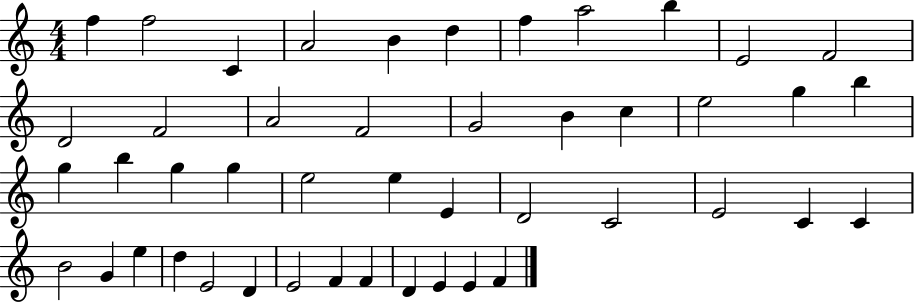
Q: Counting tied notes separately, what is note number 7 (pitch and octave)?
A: F5